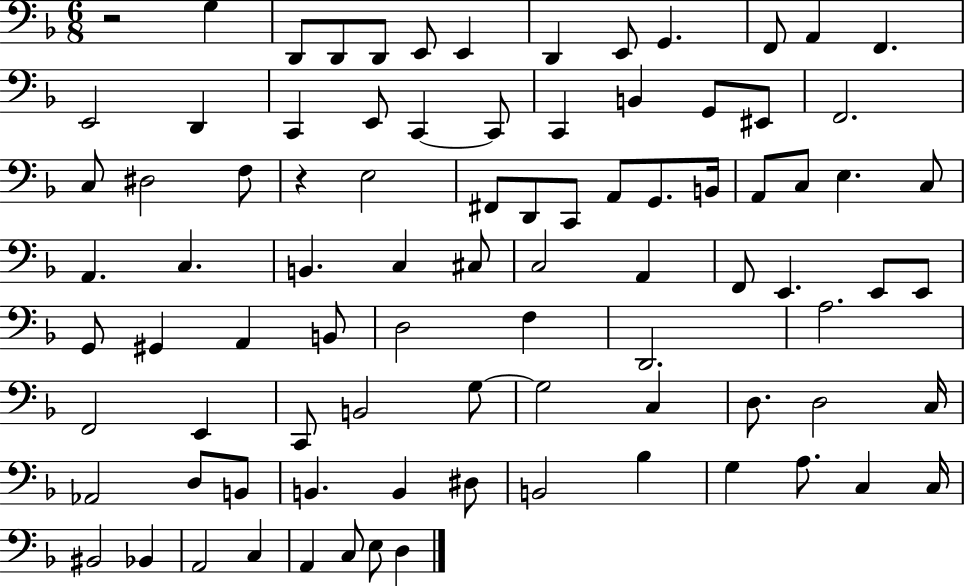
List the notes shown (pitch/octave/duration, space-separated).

R/h G3/q D2/e D2/e D2/e E2/e E2/q D2/q E2/e G2/q. F2/e A2/q F2/q. E2/h D2/q C2/q E2/e C2/q C2/e C2/q B2/q G2/e E#2/e F2/h. C3/e D#3/h F3/e R/q E3/h F#2/e D2/e C2/e A2/e G2/e. B2/s A2/e C3/e E3/q. C3/e A2/q. C3/q. B2/q. C3/q C#3/e C3/h A2/q F2/e E2/q. E2/e E2/e G2/e G#2/q A2/q B2/e D3/h F3/q D2/h. A3/h. F2/h E2/q C2/e B2/h G3/e G3/h C3/q D3/e. D3/h C3/s Ab2/h D3/e B2/e B2/q. B2/q D#3/e B2/h Bb3/q G3/q A3/e. C3/q C3/s B#2/h Bb2/q A2/h C3/q A2/q C3/e E3/e D3/q